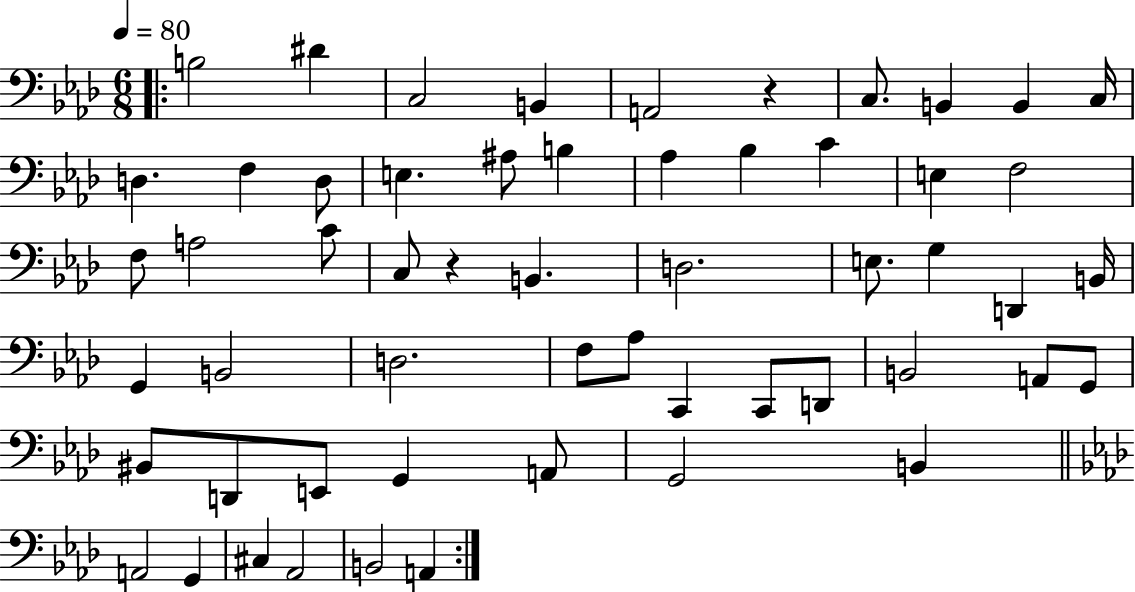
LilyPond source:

{
  \clef bass
  \numericTimeSignature
  \time 6/8
  \key aes \major
  \tempo 4 = 80
  \repeat volta 2 { \bar ".|:" b2 dis'4 | c2 b,4 | a,2 r4 | c8. b,4 b,4 c16 | \break d4. f4 d8 | e4. ais8 b4 | aes4 bes4 c'4 | e4 f2 | \break f8 a2 c'8 | c8 r4 b,4. | d2. | e8. g4 d,4 b,16 | \break g,4 b,2 | d2. | f8 aes8 c,4 c,8 d,8 | b,2 a,8 g,8 | \break bis,8 d,8 e,8 g,4 a,8 | g,2 b,4 | \bar "||" \break \key aes \major a,2 g,4 | cis4 aes,2 | b,2 a,4 | }
}